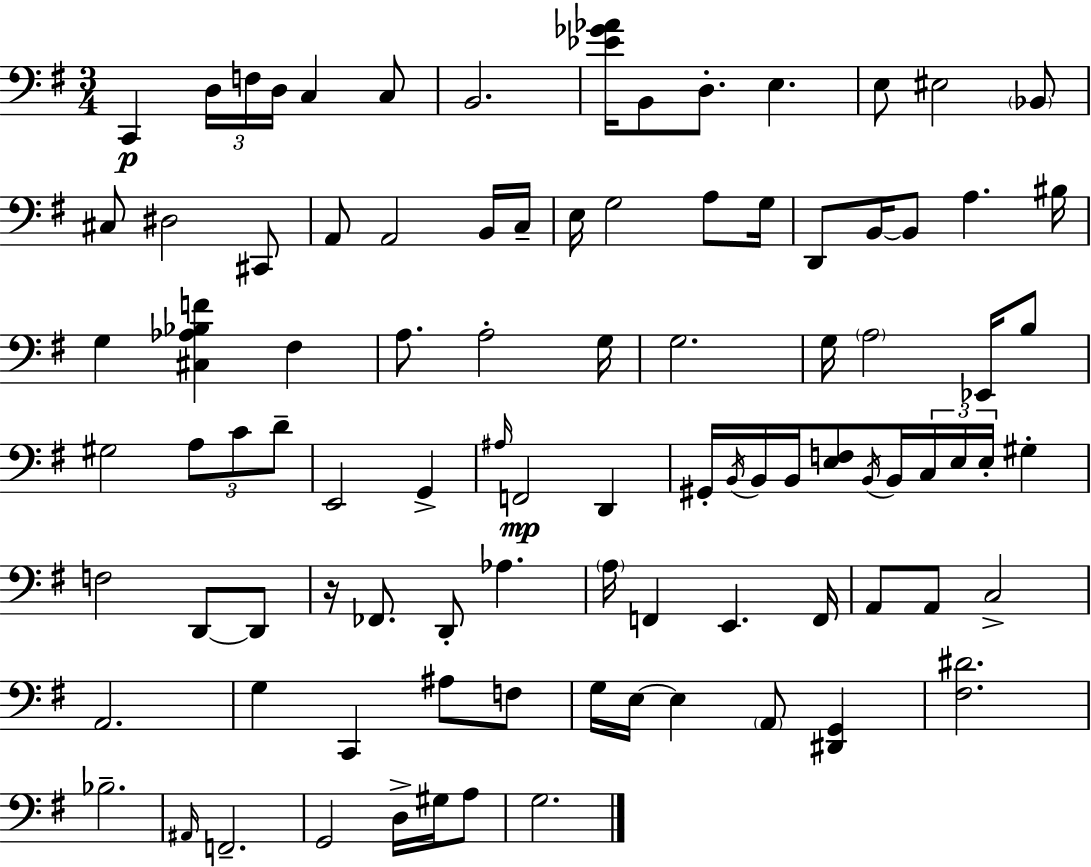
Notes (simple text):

C2/q 3(D3/s F3/s D3/s) C3/q C3/e B2/h. [Eb4,Gb4,Ab4]/s B2/e D3/e. E3/q. E3/e E#3/h Bb2/e C#3/e D#3/h C#2/e A2/e A2/h B2/s C3/s E3/s G3/h A3/e G3/s D2/e B2/s B2/e A3/q. B#3/s G3/q [C#3,Ab3,Bb3,F4]/q F#3/q A3/e. A3/h G3/s G3/h. G3/s A3/h Eb2/s B3/e G#3/h 3(A3/e C4/e D4/e) E2/h G2/q {A#3/s} F2/h D2/q G#2/s {B2/s} B2/s B2/s [E3,F3]/e {B2/s} B2/s 3(C3/s E3/s E3/s) G#3/q F3/h D2/e D2/e R/s Fb2/e. D2/e Ab3/q. A3/s F2/q E2/q. F2/s A2/e A2/e C3/h A2/h. G3/q C2/q A#3/e F3/e G3/s E3/s E3/q A2/e [D#2,G2]/q [F#3,D#4]/h. Bb3/h. {A#2/s} F2/h. G2/h D3/s G#3/s A3/e G3/h.